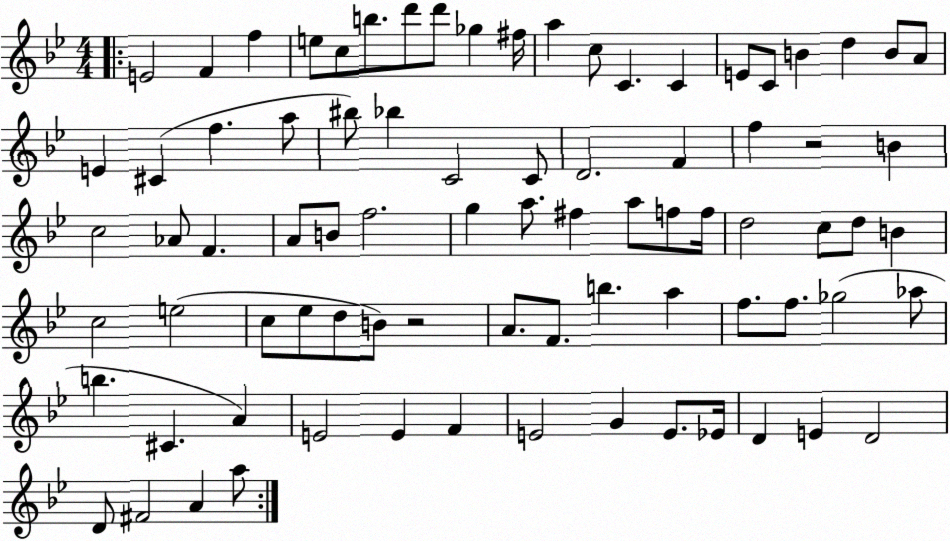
X:1
T:
M:4/4
L:1/8
K:Bb
|: =E4 F2 f2 | =e c =b3/2 d' d' _g2 ^f/2 | a2 c C3 C2 | =E C =B2 d2 =B A |
=E2 (^C2 f3 a | ^b) _b2 C4 C | D6 F2 | f2 z4 =B2 |
c4 _A F3 | A =B f6 | g2 a3/2 ^f2 a =f =f/2 | d4 c d =B2 |
c4 (=e4 | c e d =B) z4 | A3/2 F3/2 =b3 a2 | f3/2 f3/2 (_g4 _a |
=b3 ^C3 A2) | =E4 =E2 F2 | =E4 G2 =E3/2 _E/2 | D2 =E2 D4 |
D ^F4 A2 a :|